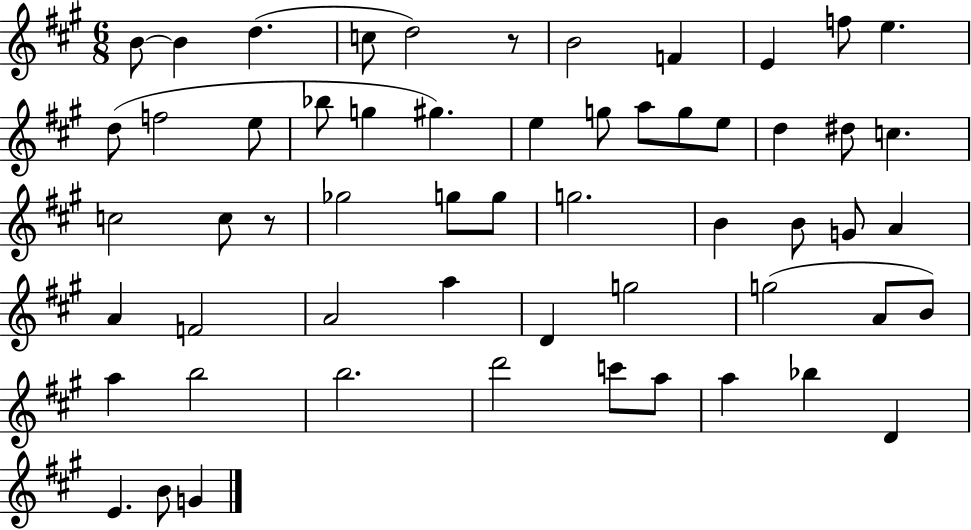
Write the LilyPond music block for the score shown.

{
  \clef treble
  \numericTimeSignature
  \time 6/8
  \key a \major
  b'8~ b'4 d''4.( | c''8 d''2) r8 | b'2 f'4 | e'4 f''8 e''4. | \break d''8( f''2 e''8 | bes''8 g''4 gis''4.) | e''4 g''8 a''8 g''8 e''8 | d''4 dis''8 c''4. | \break c''2 c''8 r8 | ges''2 g''8 g''8 | g''2. | b'4 b'8 g'8 a'4 | \break a'4 f'2 | a'2 a''4 | d'4 g''2 | g''2( a'8 b'8) | \break a''4 b''2 | b''2. | d'''2 c'''8 a''8 | a''4 bes''4 d'4 | \break e'4. b'8 g'4 | \bar "|."
}